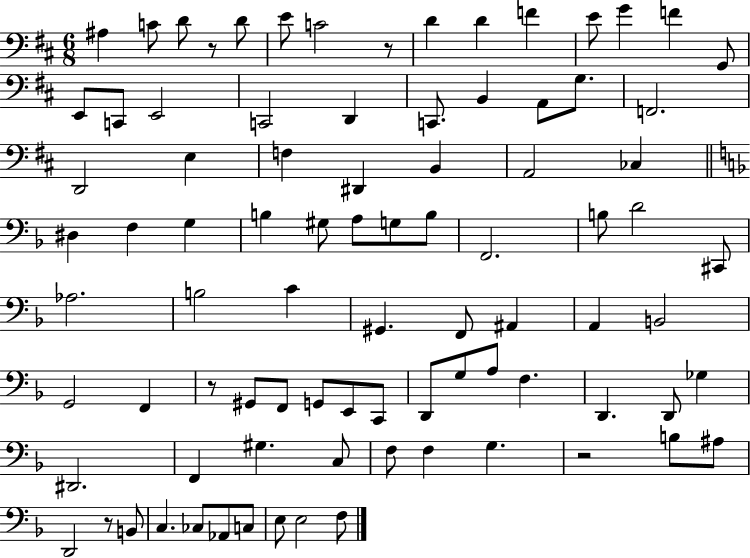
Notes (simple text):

A#3/q C4/e D4/e R/e D4/e E4/e C4/h R/e D4/q D4/q F4/q E4/e G4/q F4/q G2/e E2/e C2/e E2/h C2/h D2/q C2/e. B2/q A2/e G3/e. F2/h. D2/h E3/q F3/q D#2/q B2/q A2/h Cb3/q D#3/q F3/q G3/q B3/q G#3/e A3/e G3/e B3/e F2/h. B3/e D4/h C#2/e Ab3/h. B3/h C4/q G#2/q. F2/e A#2/q A2/q B2/h G2/h F2/q R/e G#2/e F2/e G2/e E2/e C2/e D2/e G3/e A3/e F3/q. D2/q. D2/e Gb3/q D#2/h. F2/q G#3/q. C3/e F3/e F3/q G3/q. R/h B3/e A#3/e D2/h R/e B2/e C3/q. Cb3/e Ab2/e C3/e E3/e E3/h F3/e